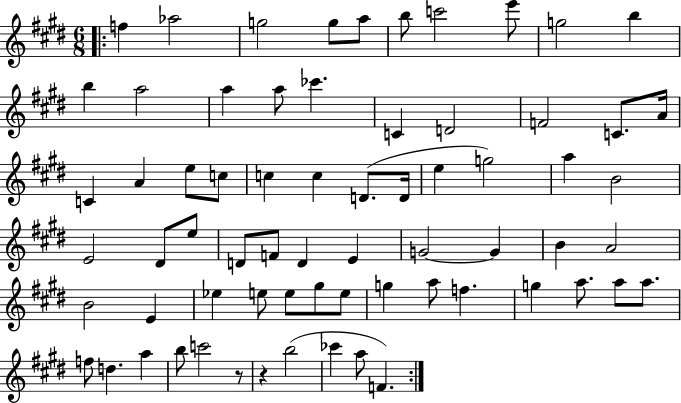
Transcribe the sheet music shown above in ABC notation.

X:1
T:
M:6/8
L:1/8
K:E
|: =f2 _a4 | =g4 =g a | b =c'4 e' | =g4 b2 |
b2 a4 | a2 a _c'3 | =C2 =D4 | =F4 =C3/2 A/2 |
=C2 A2 e =c | =c2 =c2 (=D3/2 =D/2 | e2 =g4) | a2 B4 |
E4 D e | =D =F =D2 E2 | =G4- =G2 | B2 A4 |
B4 E2 | _e2 =e =e g =e | =g2 a =f3 | =g2 a3/2 a a3/2 |
=f =d3 a2 | b =c'4 z | z2 (b4 | _c'2 a =F3) :|